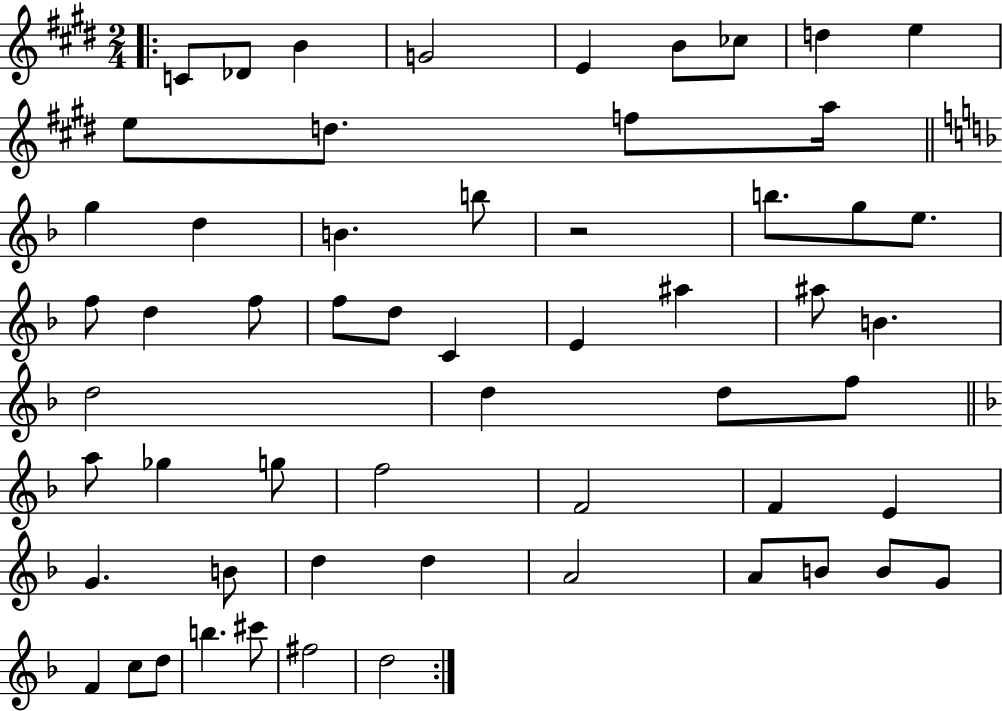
X:1
T:
M:2/4
L:1/8
K:E
|: =C _D B2 | =G4 | E2 B _c | =d2 e2 |
e =d3/2 =f a/2 ||
K:Dm
g2 d2 | =B3 =b | z4 | =b3/2 g e3/2 |
f d2 f | f d C2 | E2 ^a2 | ^a =B3 |
d4 | d2 d f ||
K:F
a _g2 =g | f4 | F4 | F2 E2 |
G3 =B | d2 d2 | A4 | A =B =B G |
F2 c d | =b3 ^c' | ^f4 | d4 :|